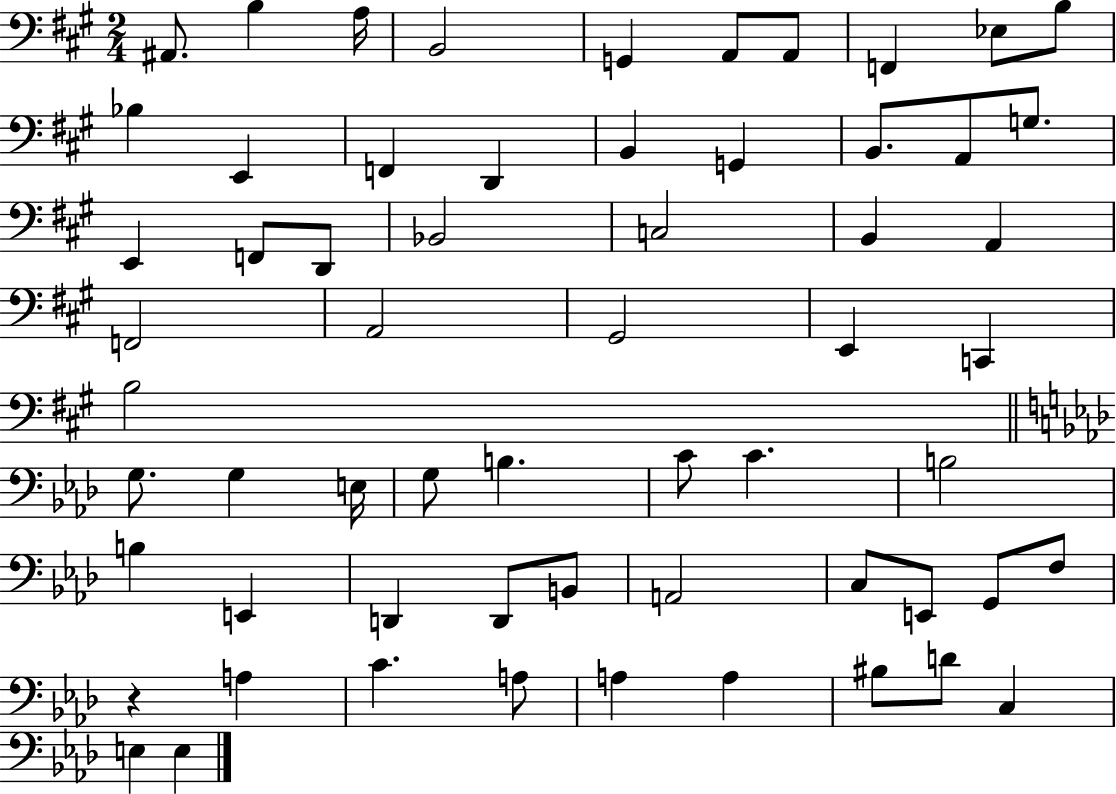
X:1
T:
M:2/4
L:1/8
K:A clef=bass
^A,,3/2 B,2 =A,/2 | B,,4 | =G,,2 A,, A,, | =F,,2 _E, B, |
_B,2 E,,2 | =F,,2 D,,2 | B,,2 =G,,2 | B,,3/2 A,, =G,3/2 |
E,,2 =F,, D,, | _B,,4 | =C,4 | B,,2 A,,2 |
=F,,4 | A,,4 | G,,4 | E,,2 =C,,2 |
B,4 ||
K:Ab clef=bass
G,3/2 G,2 =E,/2 | G, =B,3 | C C3 | =B,4 |
=B,2 =E,,2 | =D,,2 =D,, =B,, | =A,,4 | C, =E,, G,, F, |
z2 =A,2 | C3 =A, | =A,2 =A,2 | ^B, =D C,2 |
=E,2 =E,2 |]